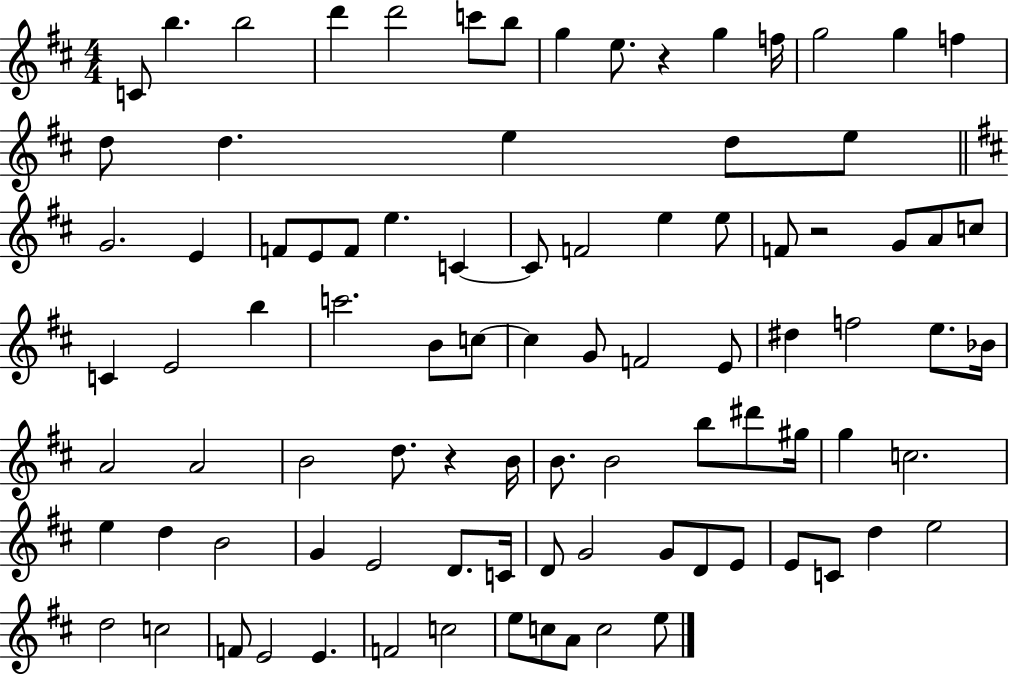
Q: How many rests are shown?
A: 3